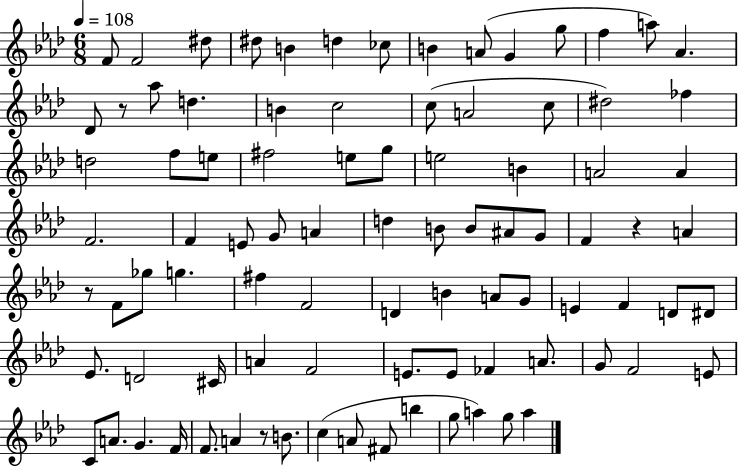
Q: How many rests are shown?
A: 4